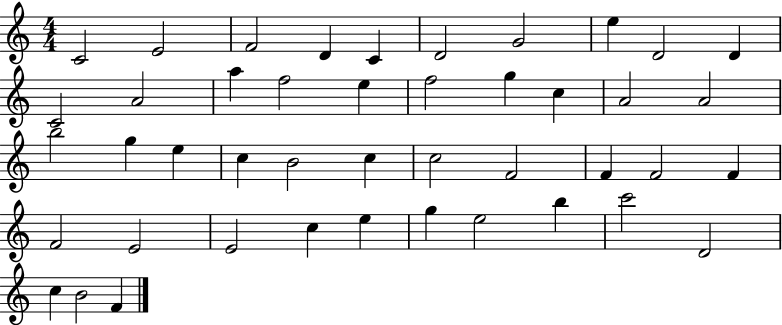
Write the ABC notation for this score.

X:1
T:
M:4/4
L:1/8
K:C
C4 E4 | F4 D2 C2 | D4 G4 | e2 D4 D2 |
C4 A4 | a2 f4 e2 | f4 g2 c2 | A4 A4 |
b4 g2 e2 | c2 B4 c2 | c4 F4 | F2 F4 F2 |
F4 E4 | E4 c2 e2 | g2 e4 b2 | c'4 D4 |
c2 B4 F2 |]